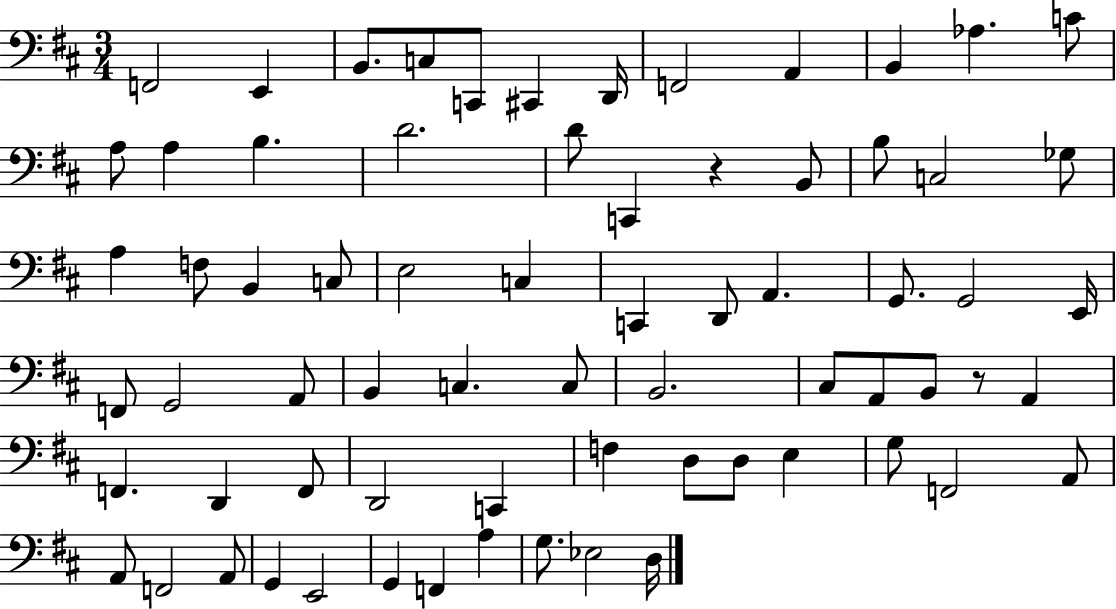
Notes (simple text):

F2/h E2/q B2/e. C3/e C2/e C#2/q D2/s F2/h A2/q B2/q Ab3/q. C4/e A3/e A3/q B3/q. D4/h. D4/e C2/q R/q B2/e B3/e C3/h Gb3/e A3/q F3/e B2/q C3/e E3/h C3/q C2/q D2/e A2/q. G2/e. G2/h E2/s F2/e G2/h A2/e B2/q C3/q. C3/e B2/h. C#3/e A2/e B2/e R/e A2/q F2/q. D2/q F2/e D2/h C2/q F3/q D3/e D3/e E3/q G3/e F2/h A2/e A2/e F2/h A2/e G2/q E2/h G2/q F2/q A3/q G3/e. Eb3/h D3/s